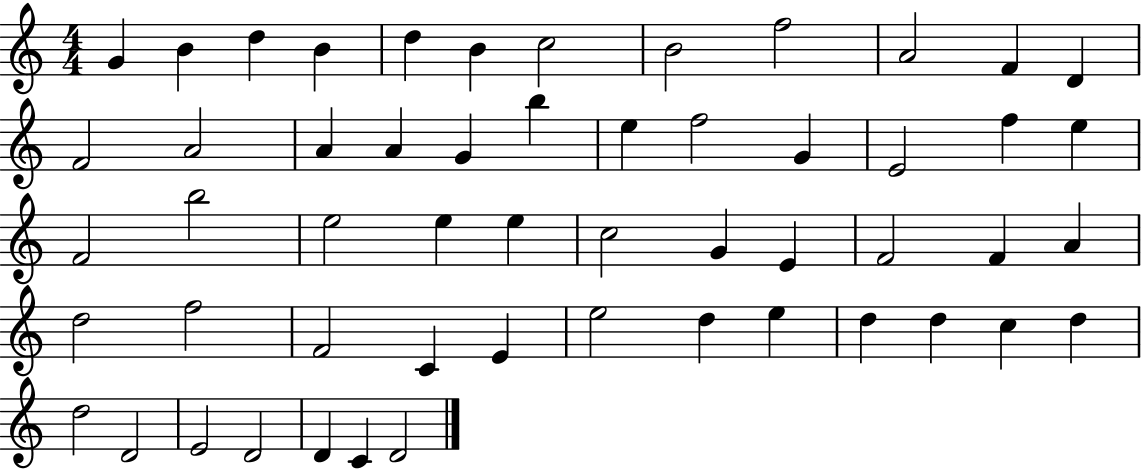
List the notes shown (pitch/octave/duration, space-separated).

G4/q B4/q D5/q B4/q D5/q B4/q C5/h B4/h F5/h A4/h F4/q D4/q F4/h A4/h A4/q A4/q G4/q B5/q E5/q F5/h G4/q E4/h F5/q E5/q F4/h B5/h E5/h E5/q E5/q C5/h G4/q E4/q F4/h F4/q A4/q D5/h F5/h F4/h C4/q E4/q E5/h D5/q E5/q D5/q D5/q C5/q D5/q D5/h D4/h E4/h D4/h D4/q C4/q D4/h